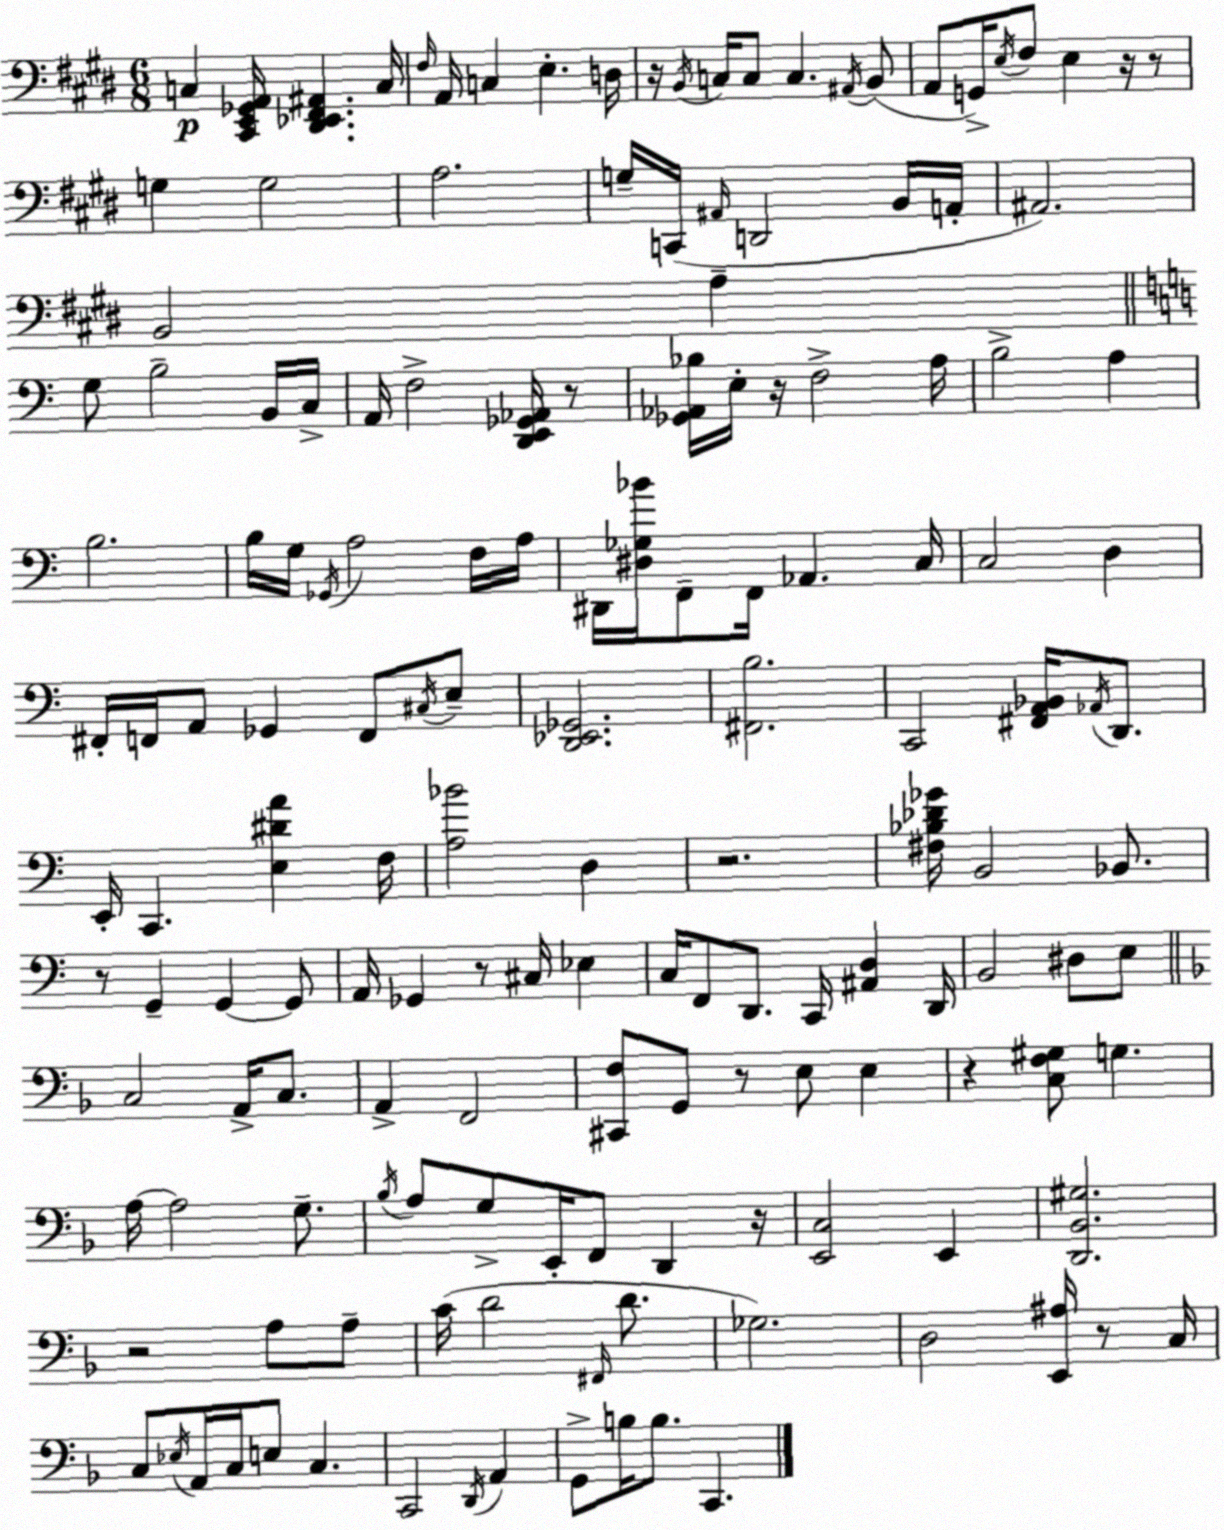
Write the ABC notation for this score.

X:1
T:
M:6/8
L:1/8
K:E clef=bass
!p!=C,2 [^C,,E,,_G,,A,,]/2 [D,,_E,,F,,^A,,]3 =C,/2 | {F,/2} A,,/2 =C,2 .E,3 =D,/2 | z/2 {/B,,/2} =C,/2 =C, =C,3 {/^A,,/2} (B,, | A,, !accent!=G,,/2) {/E,/2} F, E,2 z/2 z |
=G,2 =G,4 | A,6 | !tenuto!=G,/2 (=C,,/2 {^A,,/2} =D,,4 B,,/2 .=A,,/2 | ^A,,6) |
B,,4 !tenuto!A,2 ||
K:Am clef=bass
G, !tenuto!B,4 B,,/2 !accent!C,/2 | A,,/2 !accent!F,4 [D,,E,,_G,,_A,,]/2 z | [_G,,_A,,_B,]/2 .E,/2 z/2 !accent!F,4 =A,/2 | !accent!B,4 A,2 |
B,6 | B,/2 G,/2 {/_G,,/2} A,4 F,/2 A,/2 | ^D,,/2 [^D,_G,_B]/2 !tenuto!F,, F,,/2 _A,,3 C,/2 | C,4 D,2 |
.^F,,/2 =F,,/2 A,, _G,,2 =F,, {/^C,/2} !tenuto!E, | [D,,_E,,_G,,]6 | [^F,,B,]6 | C,,4 [^F,,A,,_B,,]/2 {/_A,,/2} D,,3/2 |
.E,,/2 C,,3 [E,^DA]2 F,/2 | [A,_B]4 D,2 | z6 | [^F,_B,_D_G]/2 =B,,4 _B,,3/2 |
z !tenuto!G,,2 G,,2- G,, | A,,/2 _G,,2 z ^C,/2 _E,2 | C,/2 F,, D,,3/2 C,,/2 [^A,,D,]2 D,,/2 | B,,4 ^D, E, ||
K:F clef=bass
C,4 !accent!A,,/2 C,3/2 | !accent!A,,2 F,,4 | [^C,,F,] G,, z E, E,2 | z2 [C,F,^G,] =G,3 |
A,/2- A,4 !tenuto!G,3/2 | {/B,/2} A, !accent!G, .E,,/2 F,, D,,2 z/2 | [E,,C,]4 E,,2 | [D,,B,,^G,]6 |
z4 A, !tenuto!A, | (C/2 D4 {^F,,/2} D3/2 | _G,6) | D,4 [E,,^A,]/2 z C,/2 |
C, {/_E,/2} A,,/2 C,/2 =E, C,3 | C,,4 {/D,,/2} A,,2 | !accent!G,, =B,/2 =B,3/2 C,,3 |]